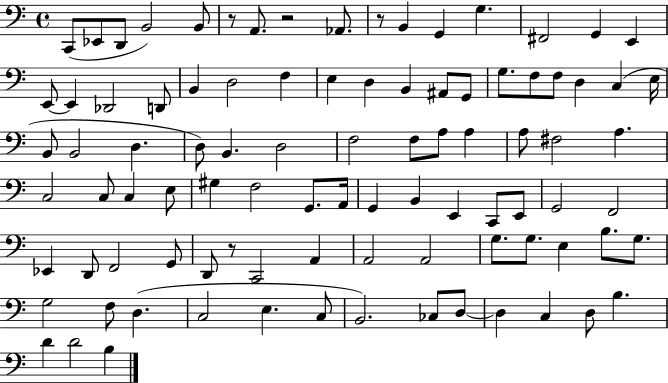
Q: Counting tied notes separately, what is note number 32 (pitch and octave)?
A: B2